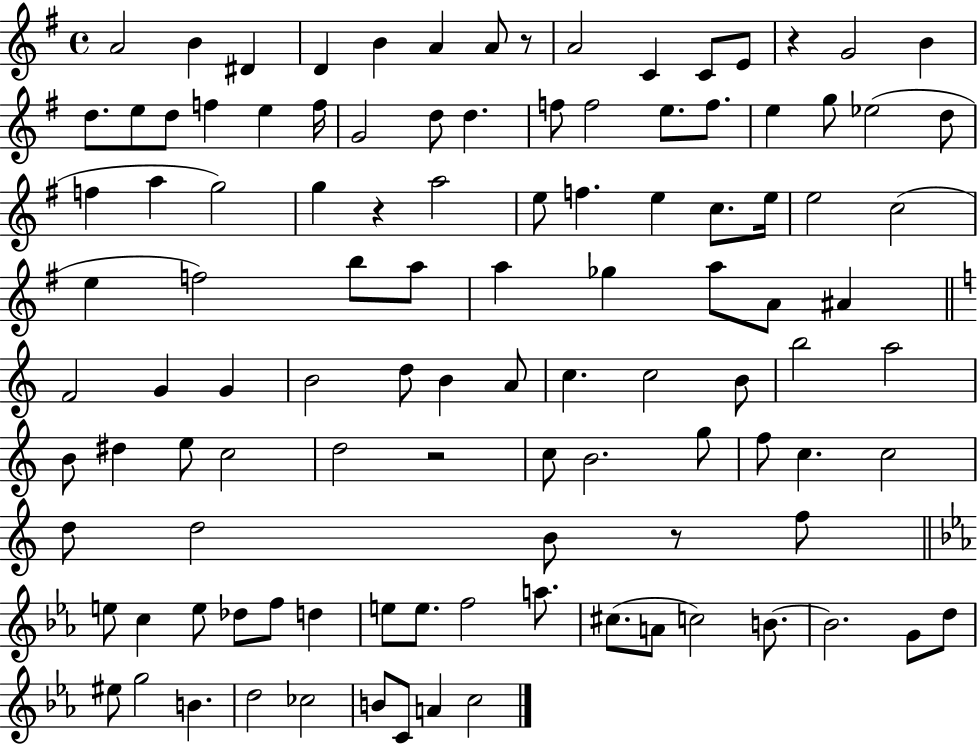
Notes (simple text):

A4/h B4/q D#4/q D4/q B4/q A4/q A4/e R/e A4/h C4/q C4/e E4/e R/q G4/h B4/q D5/e. E5/e D5/e F5/q E5/q F5/s G4/h D5/e D5/q. F5/e F5/h E5/e. F5/e. E5/q G5/e Eb5/h D5/e F5/q A5/q G5/h G5/q R/q A5/h E5/e F5/q. E5/q C5/e. E5/s E5/h C5/h E5/q F5/h B5/e A5/e A5/q Gb5/q A5/e A4/e A#4/q F4/h G4/q G4/q B4/h D5/e B4/q A4/e C5/q. C5/h B4/e B5/h A5/h B4/e D#5/q E5/e C5/h D5/h R/h C5/e B4/h. G5/e F5/e C5/q. C5/h D5/e D5/h B4/e R/e F5/e E5/e C5/q E5/e Db5/e F5/e D5/q E5/e E5/e. F5/h A5/e. C#5/e. A4/e C5/h B4/e. B4/h. G4/e D5/e E#5/e G5/h B4/q. D5/h Cb5/h B4/e C4/e A4/q C5/h